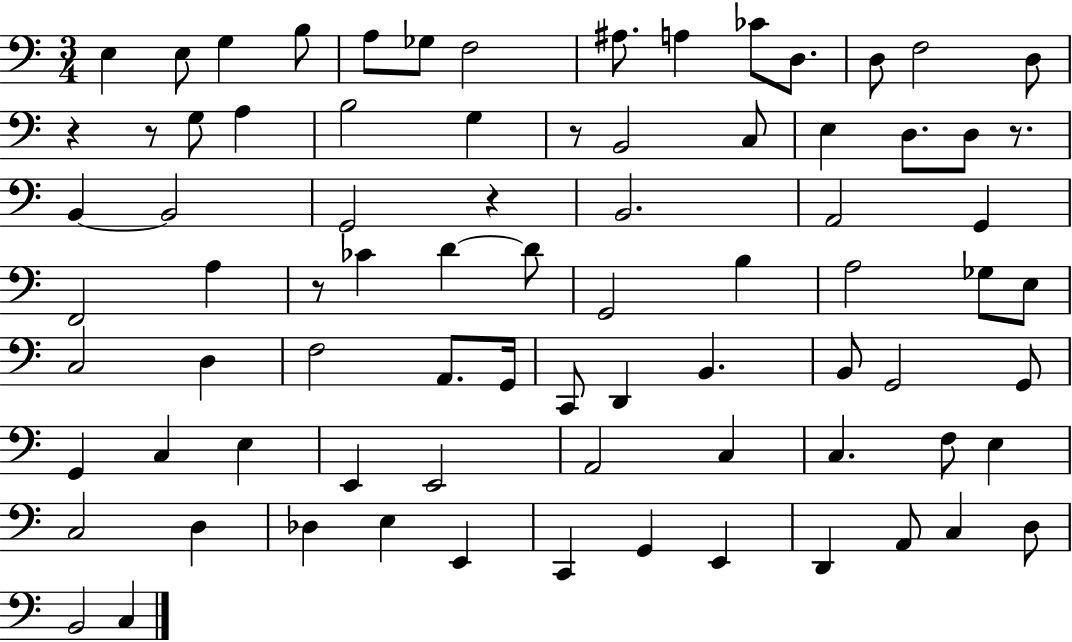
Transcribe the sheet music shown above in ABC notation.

X:1
T:
M:3/4
L:1/8
K:C clef=bass
E,2 E, G,2 B, | A, _G, F,4 | ^A,3/2 =A,2 _C D,3/2 | D, F,4 D, |
z2 z G, A,2 | B,4 G,2 | z B,,4 C, | E,2 D,3/2 D, z3/2 |
B,,2- B,,4 | G,,4 z2 | B,,6 | A,,4 G,,2 |
F,,4 A,2 | z _C2 D2- D | G,,4 B,2 | A,4 _G, E, |
C,4 D,2 | F,4 A,,3/2 G,,/2 | C,, D,,2 B,,3 | B,, G,,4 G,, |
G,,2 C,2 E,2 | E,,2 E,,4 | A,,4 C,2 | C,3 F, E,2 |
C,4 D,2 | _D,2 E,2 E,,2 | C,,2 G,,2 E,,2 | D,,2 A,, C,2 D, |
B,,4 C,2 |]